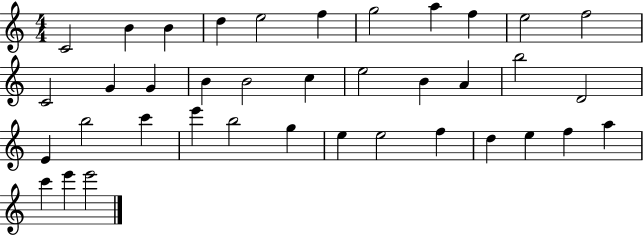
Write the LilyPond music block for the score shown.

{
  \clef treble
  \numericTimeSignature
  \time 4/4
  \key c \major
  c'2 b'4 b'4 | d''4 e''2 f''4 | g''2 a''4 f''4 | e''2 f''2 | \break c'2 g'4 g'4 | b'4 b'2 c''4 | e''2 b'4 a'4 | b''2 d'2 | \break e'4 b''2 c'''4 | e'''4 b''2 g''4 | e''4 e''2 f''4 | d''4 e''4 f''4 a''4 | \break c'''4 e'''4 e'''2 | \bar "|."
}